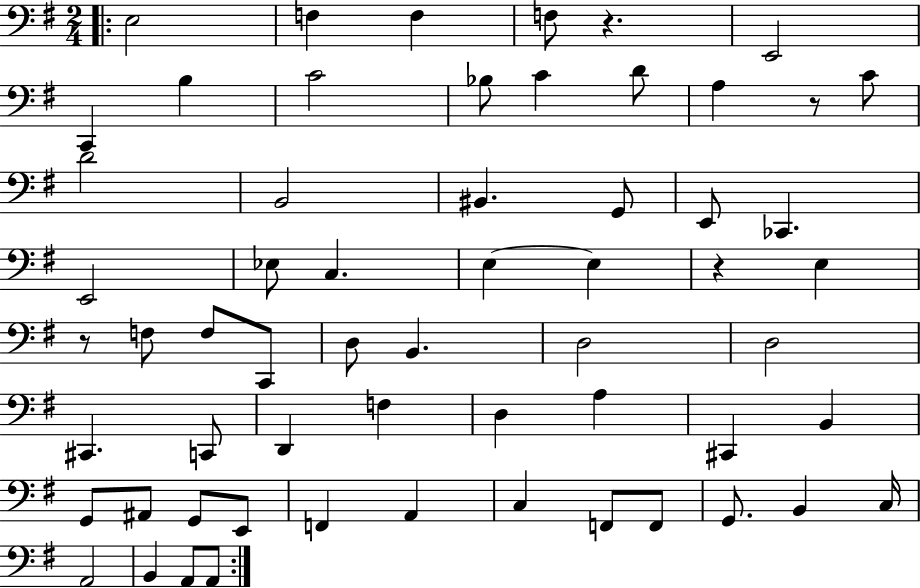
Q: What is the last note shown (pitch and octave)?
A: A2